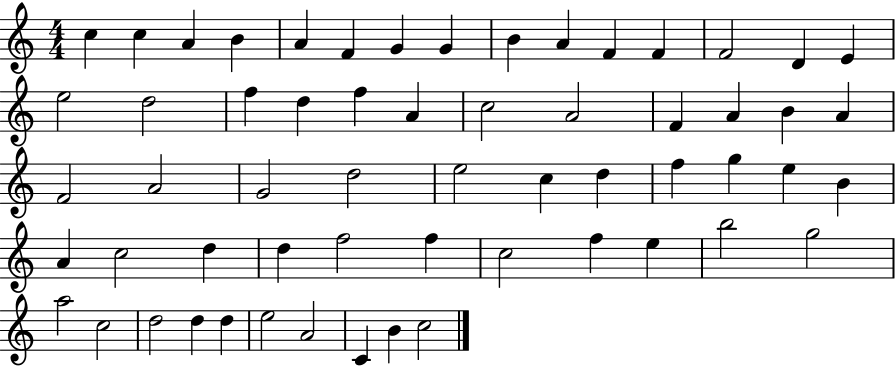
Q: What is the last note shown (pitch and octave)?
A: C5